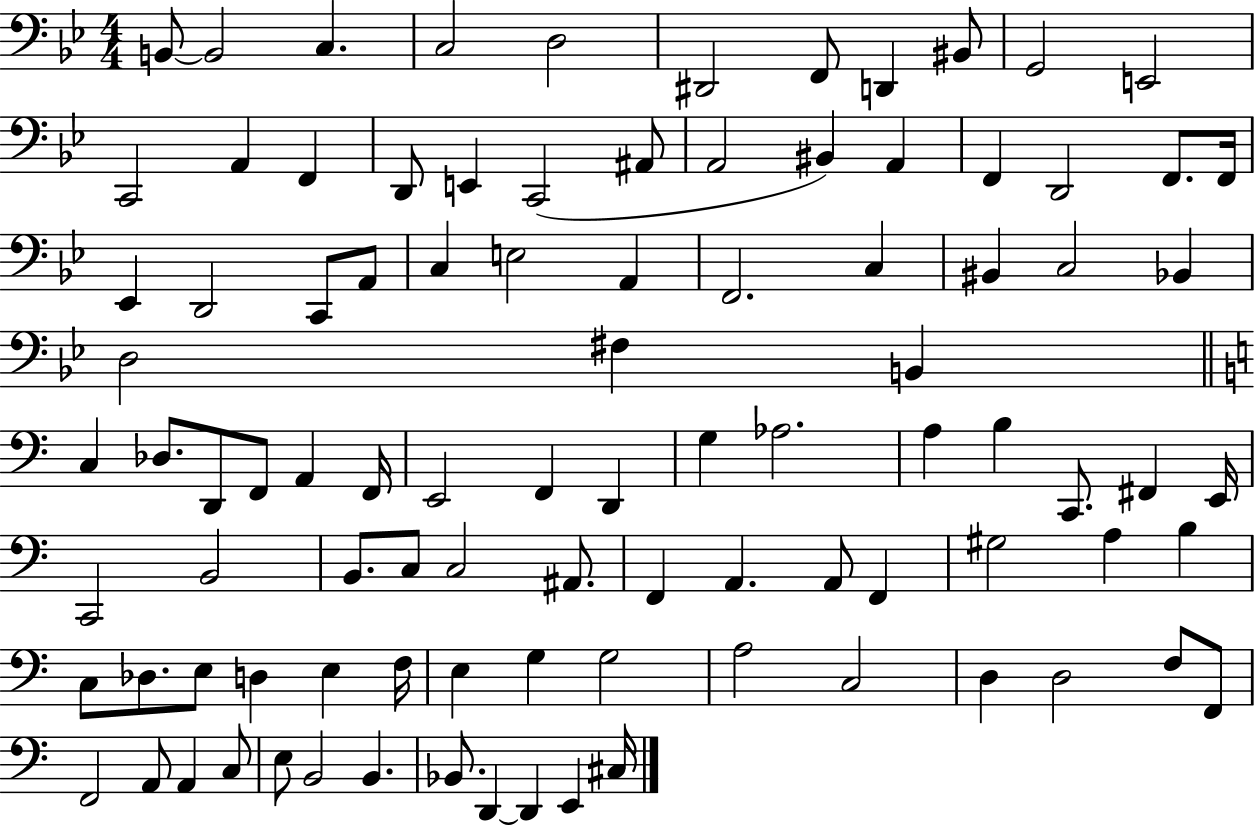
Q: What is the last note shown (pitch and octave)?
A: C#3